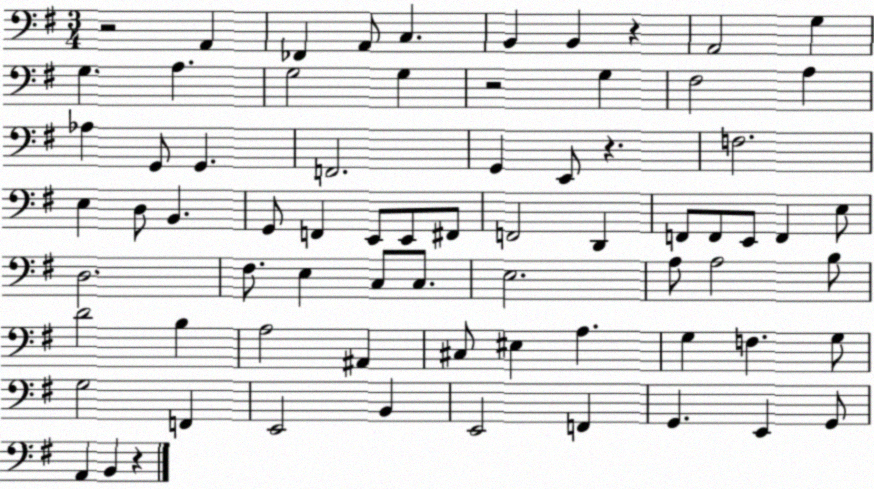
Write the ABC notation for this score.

X:1
T:
M:3/4
L:1/8
K:G clef=bass
z4 A,,2 | _F,,2 A,, C,3 | B,,2 B,,2 z2 | A,,4 G,2 |
G,3 A,3 | G,4 G,2 | z4 G,2 | F,4 A,2 |
_A,2 G,, G,,3 | =F,,6 | G,,2 E,, z3 | =F,6 |
E,2 D, B,,3 | G,, =F,,2 E,, E,, ^F,, | =F,,4 D,,2 | =F,, =F,, E,, =F,,2 E, |
D,6 | F,3/2 E,2 C, C,3/2 | E,6 | A, A,4 B, |
D4 B,2 | A,4 ^A,,2 | ^C, ^E,2 A,3 | G,2 =F,3 G, |
G,4 =F,,2 | E,,4 B,,2 | E,,4 =F,,2 | G,,3 E,,2 G,, |
A,,2 B,,2 z2 |]